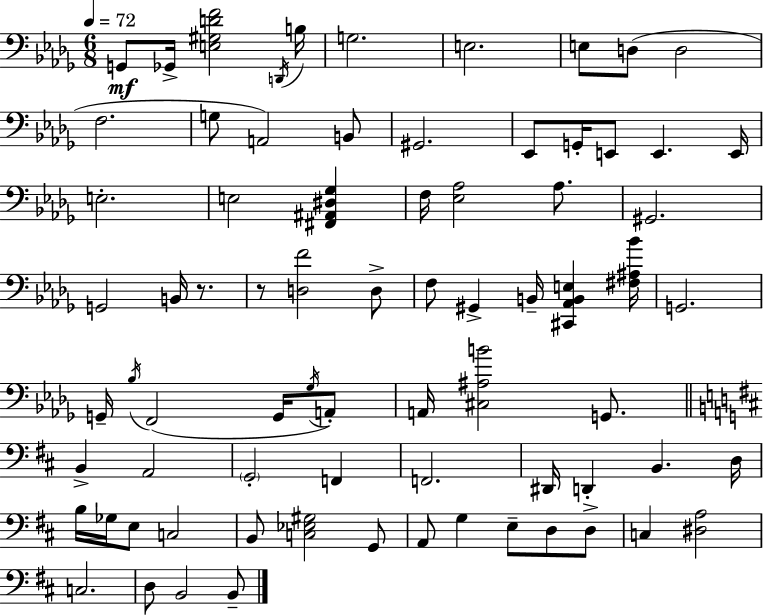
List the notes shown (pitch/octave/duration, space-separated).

G2/e Gb2/s [E3,G#3,D4,F4]/h {D2/s} B3/s G3/h. E3/h. E3/e D3/e D3/h F3/h. G3/e A2/h B2/e G#2/h. Eb2/e G2/s E2/e E2/q. E2/s E3/h. E3/h [F#2,A#2,D#3,Gb3]/q F3/s [Eb3,Ab3]/h Ab3/e. G#2/h. G2/h B2/s R/e. R/e [D3,F4]/h D3/e F3/e G#2/q B2/s [C#2,Ab2,B2,E3]/q [F#3,A#3,Bb4]/s G2/h. G2/s {Bb3/s} F2/h G2/s {Gb3/s} A2/e A2/s [C#3,A#3,B4]/h G2/e. B2/q A2/h G2/h F2/q F2/h. D#2/s D2/q B2/q. D3/s B3/s Gb3/s E3/e C3/h B2/e [C3,Eb3,G#3]/h G2/e A2/e G3/q E3/e D3/e D3/e C3/q [D#3,A3]/h C3/h. D3/e B2/h B2/e